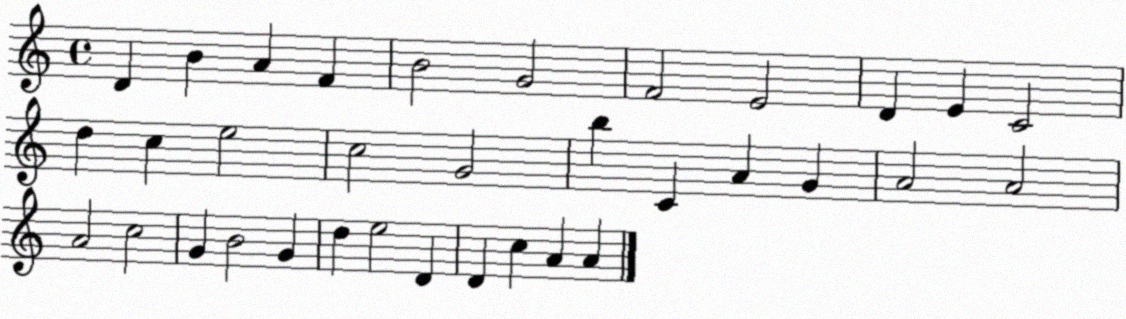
X:1
T:
M:C
L:1/8
K:C
D2 B2 A2 F2 | B4 G4 | F4 E4 | D2 E2 C4 |
d2 c2 e4 | c4 G4 | b2 C2 A2 G2 | A4 A4 |
A4 c4 | G2 B4 G2 | d2 e4 D2 | D2 c2 A2 A2 |]